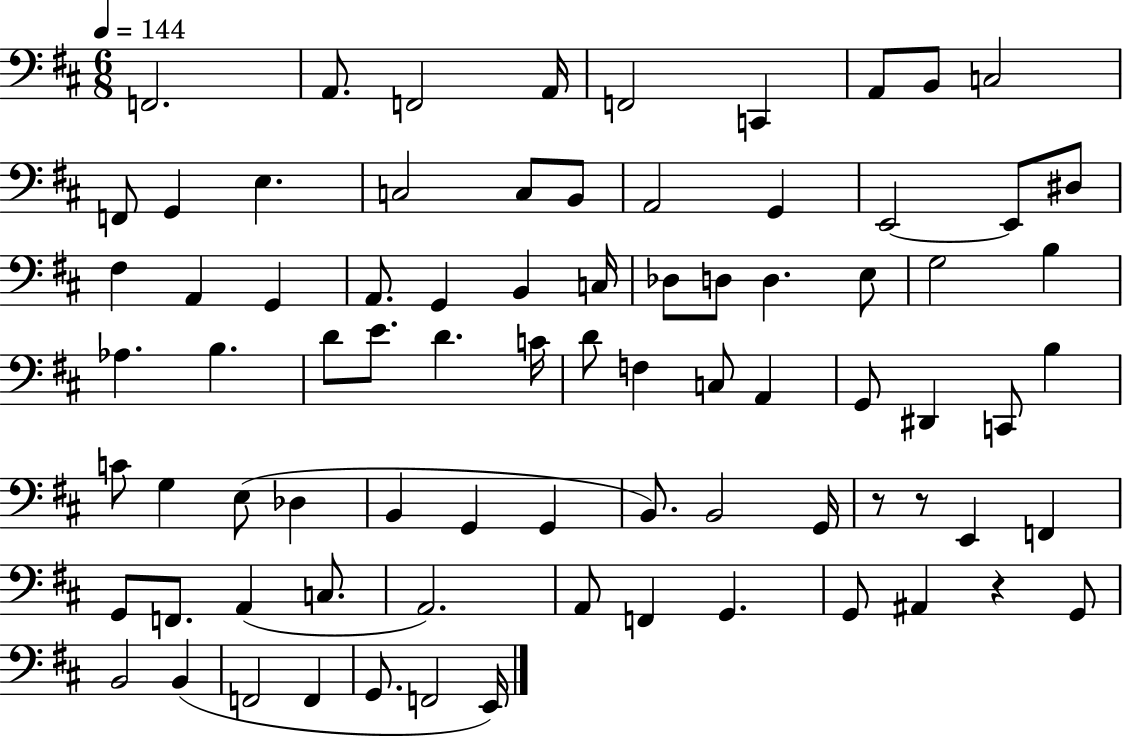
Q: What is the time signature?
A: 6/8